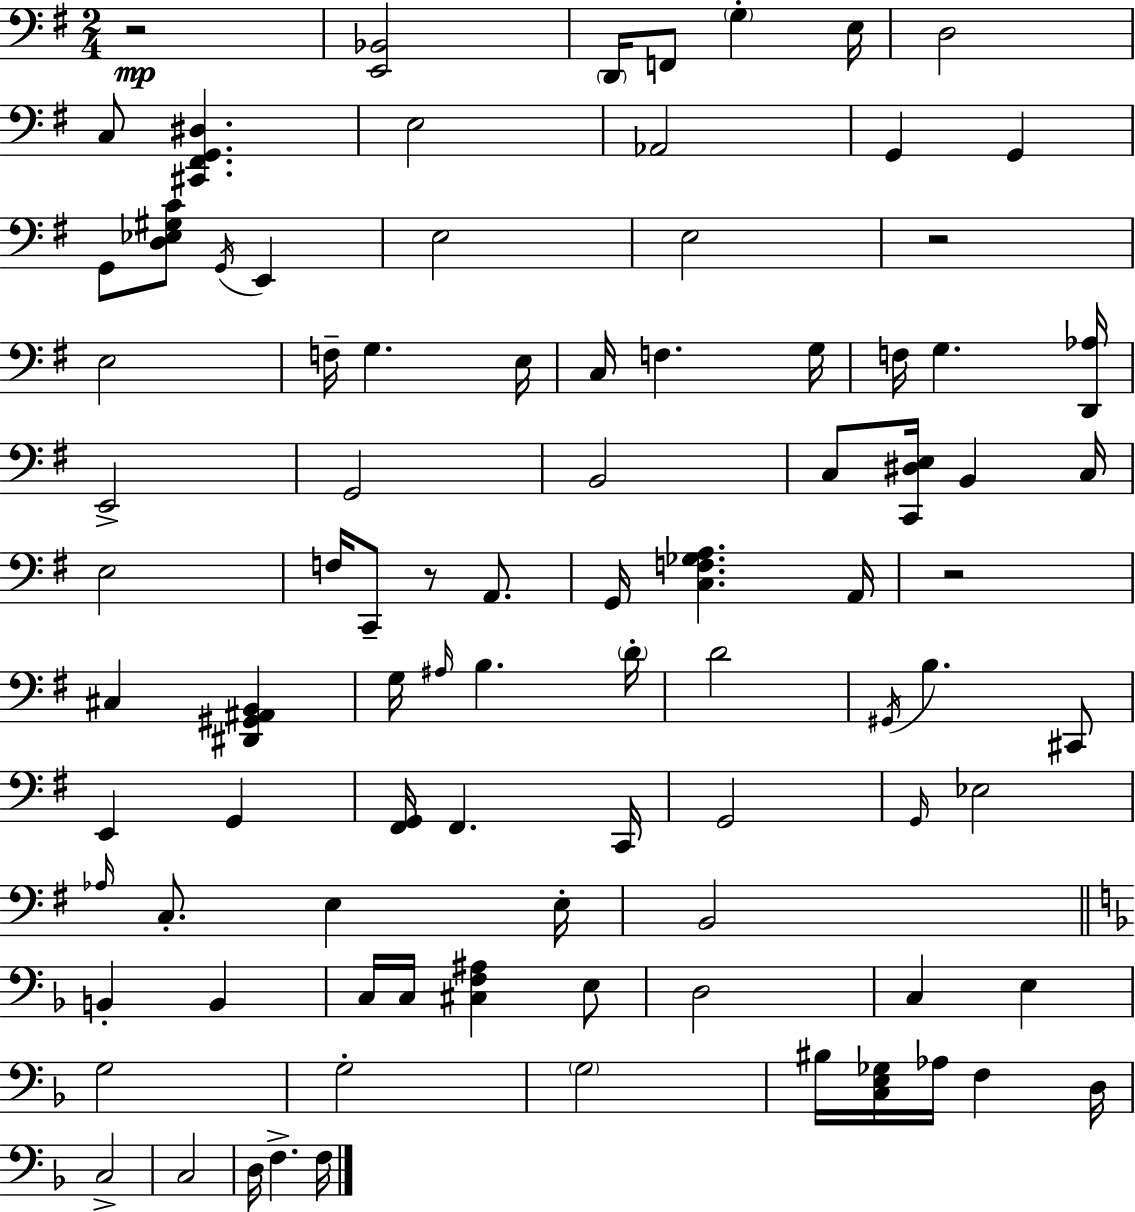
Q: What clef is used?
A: bass